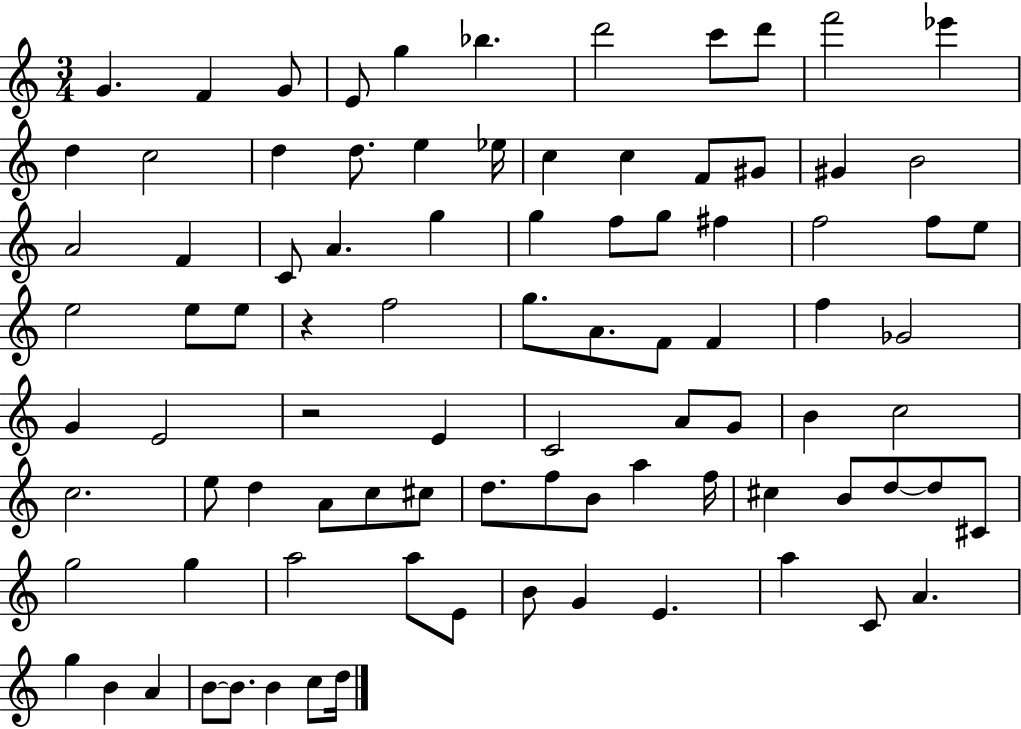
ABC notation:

X:1
T:
M:3/4
L:1/8
K:C
G3 F2 G | E g2 _b3 | d'4 c' d' | f'4 _e'2 |
d2 c4 | d2 d3/2 e2 _e/2 | c2 c2 F ^G | ^G2 B4 |
A4 F2 | C A3 g2 | g2 f g ^f2 | f4 f e |
e4 e e | z2 f4 | g3/2 A3/2 F F2 | f2 _G4 |
G2 E4 | z4 E2 | C4 A G | B2 c4 |
c6 | e d2 A c ^c | d3/2 f B a2 f/2 | ^c2 B d- d ^C |
g4 g2 | a4 a E | B G2 E3 | a2 C A3 |
g2 B2 A2 | B- B3/2 B2 c d/2 |]